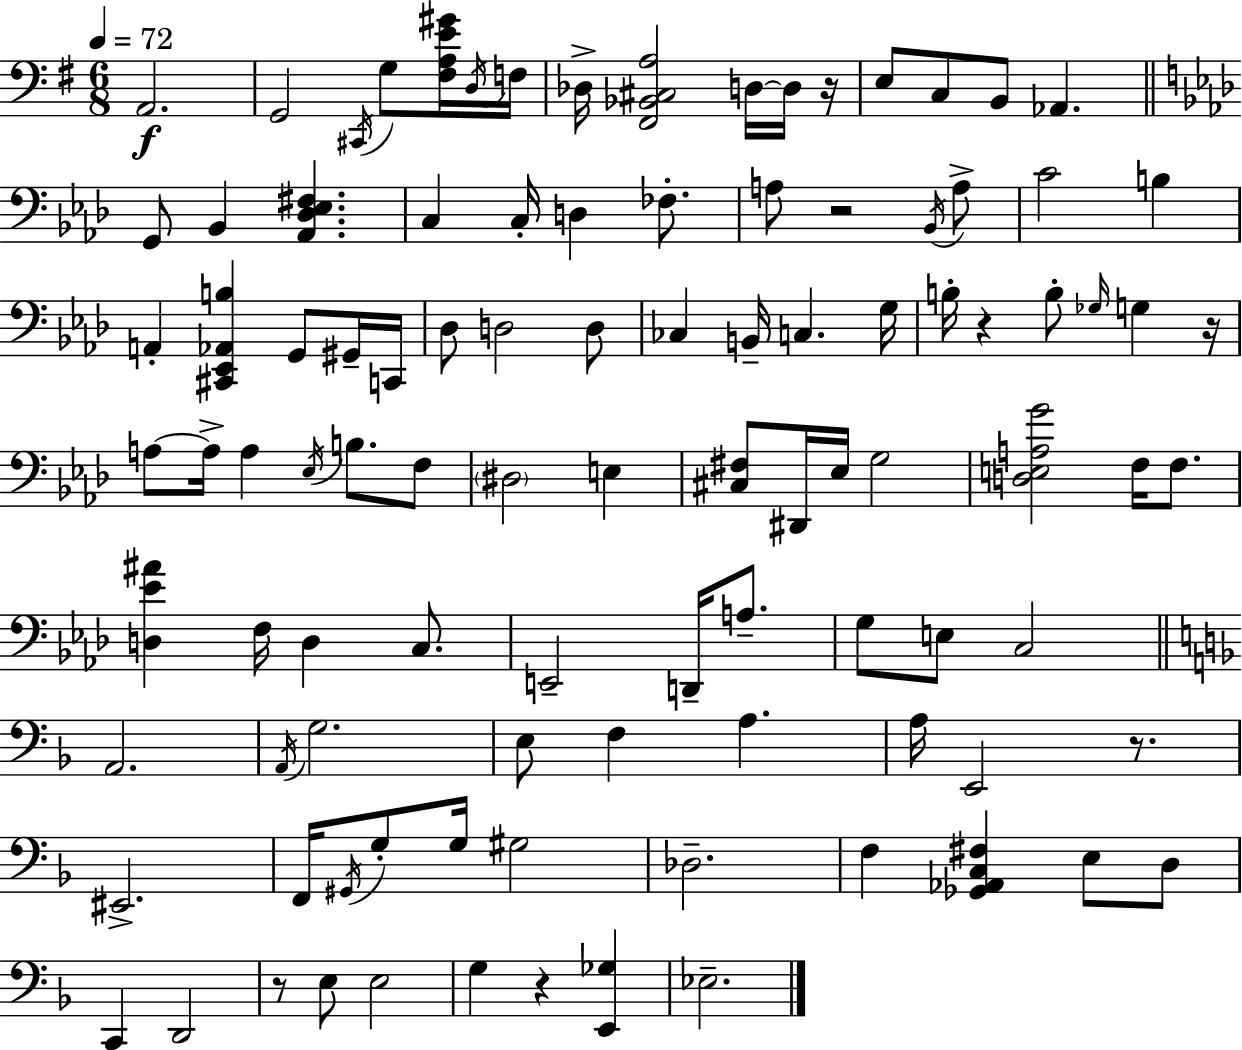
{
  \clef bass
  \numericTimeSignature
  \time 6/8
  \key g \major
  \tempo 4 = 72
  a,2.\f | g,2 \acciaccatura { cis,16 } g8 <fis a e' gis'>16 \acciaccatura { d16 } f16 | des16-> <fis, bes, cis a>2 d16~ d16 r16 | e8 c8 b,8 aes,4. | \break \bar "||" \break \key aes \major g,8 bes,4 <aes, des ees fis>4. | c4 c16-. d4 fes8.-. | a8 r2 \acciaccatura { bes,16 } a8-> | c'2 b4 | \break a,4-. <cis, ees, aes, b>4 g,8 gis,16-- c,16 | des8 d2 d8 | ces4 b,16-- c4. g16 | b16-. r4 b8-. \grace { ges16 } g4 r16 | \break a8~ a16-> a4 \acciaccatura { ees16 } b8. f8 | \parenthesize dis2 e4 | <cis fis>8 dis,16 ees16 g2 | <d e a g'>2 f16 f8. | \break <d ees' ais'>4 f16 d4 c8. | e,2-- d,16-- a8.-- | g8 e8 c2 | \bar "||" \break \key d \minor a,2. | \acciaccatura { a,16 } g2. | e8 f4 a4. | a16 e,2 r8. | \break eis,2.-> | f,16 \acciaccatura { gis,16 } g8-. g16 gis2 | des2.-- | f4 <ges, aes, c fis>4 e8 d8 | \break c,4 d,2 | r8 e8 e2 | g4 r4 <e, ges>4 | ees2.-- | \break \bar "|."
}